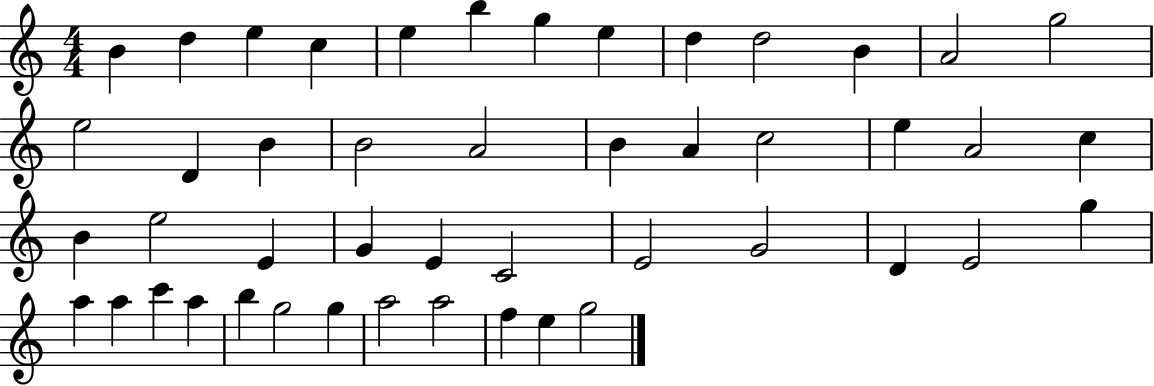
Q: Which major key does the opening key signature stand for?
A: C major